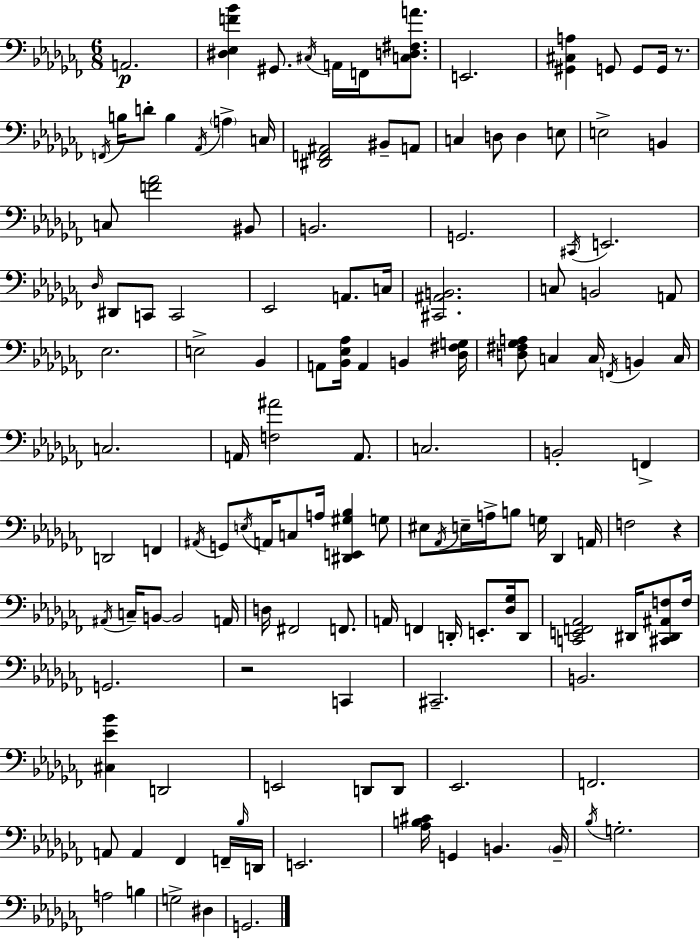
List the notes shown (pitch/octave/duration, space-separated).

A2/h. [D#3,Eb3,F4,Bb4]/q G#2/e. {C#3/s} A2/s F2/s [C3,D3,F#3,A4]/e. E2/h. [G#2,C#3,A3]/q G2/e G2/e G2/s R/e. {F2/s} B3/s D4/e B3/q {Ab2/s} A3/q C3/s [D#2,F2,A#2]/h B#2/e A2/e C3/q D3/e D3/q E3/e E3/h B2/q C3/e [F4,Ab4]/h B#2/e B2/h. G2/h. {C#2/s} E2/h. {Db3/s} D#2/e C2/e C2/h Eb2/h A2/e. C3/s [C#2,A#2,B2]/h. C3/e B2/h A2/e Eb3/h. E3/h Bb2/q A2/e [Bb2,Eb3,Ab3]/s A2/q B2/q [Db3,F#3,G3]/s [D3,F#3,Gb3,A3]/e C3/q C3/s {F2/s} B2/q C3/s C3/h. A2/s [F3,A#4]/h A2/e. C3/h. B2/h F2/q D2/h F2/q {A#2/s} G2/e {E3/s} A2/s C3/e A3/s [D#2,E2,G#3,Bb3]/q G3/e E#3/e {Ab2/s} E3/s A3/s B3/e G3/s Db2/q A2/s F3/h R/q {A#2/s} C3/s B2/e B2/h A2/s D3/s F#2/h F2/e. A2/s F2/q D2/s E2/e. [Db3,Gb3]/s D2/e [C2,E2,F2,Ab2]/h D#2/s [C#2,D#2,A#2,F3]/e F3/s G2/h. R/h C2/q C#2/h. B2/h. [C#3,Eb4,Bb4]/q D2/h E2/h D2/e D2/e Eb2/h. F2/h. A2/e A2/q Fb2/q F2/s {Bb3/s} D2/s E2/h. [Ab3,B3,C#4]/s G2/q B2/q. B2/s {Bb3/s} G3/h. A3/h B3/q G3/h D#3/q G2/h.